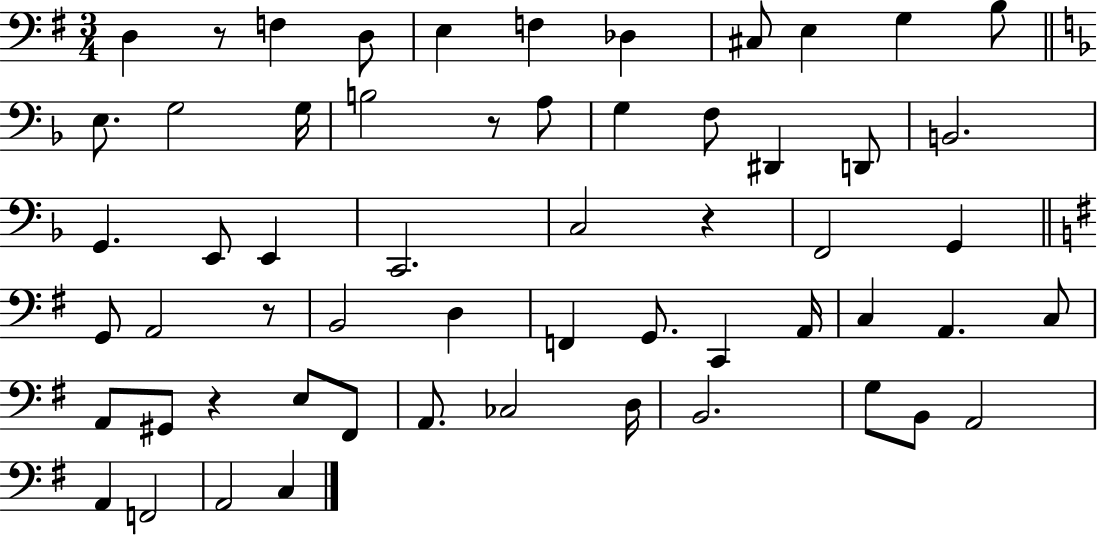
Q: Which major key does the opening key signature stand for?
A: G major